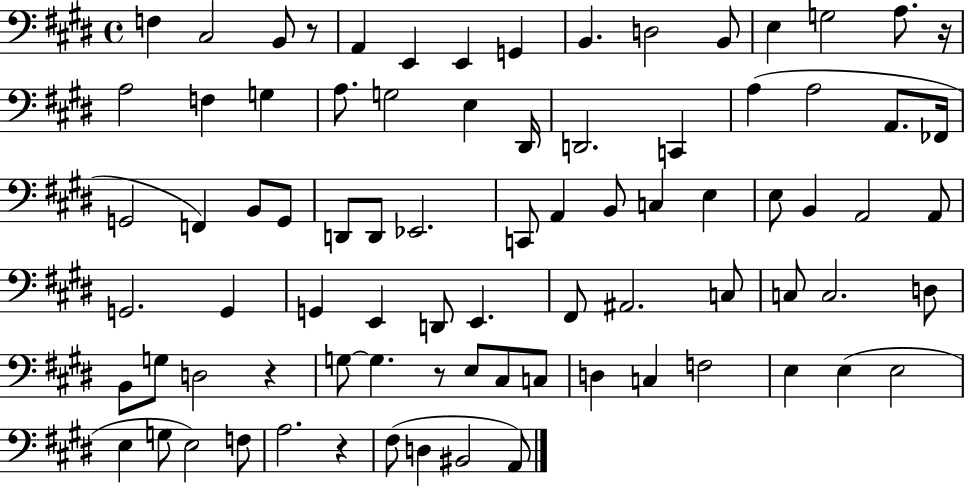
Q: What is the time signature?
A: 4/4